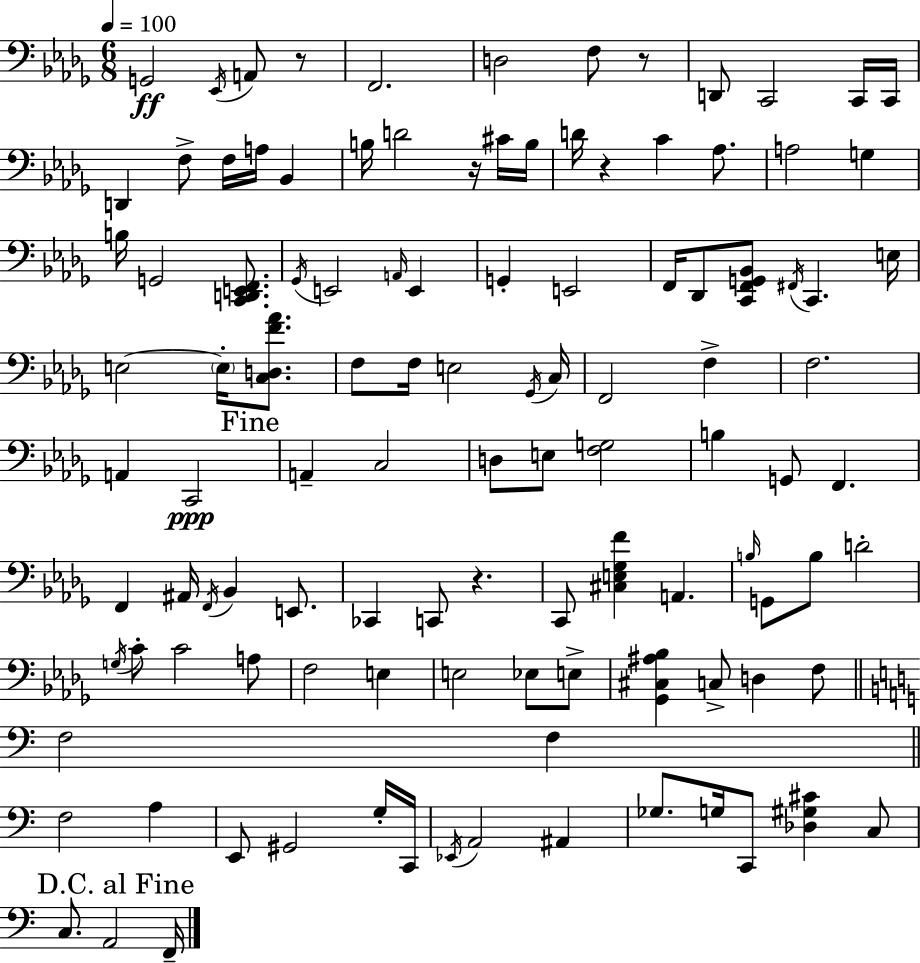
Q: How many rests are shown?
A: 5